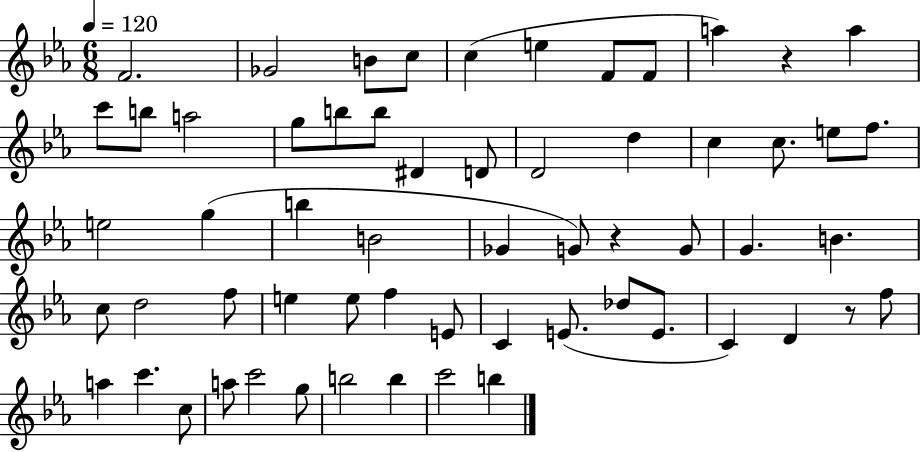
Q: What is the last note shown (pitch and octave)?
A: B5